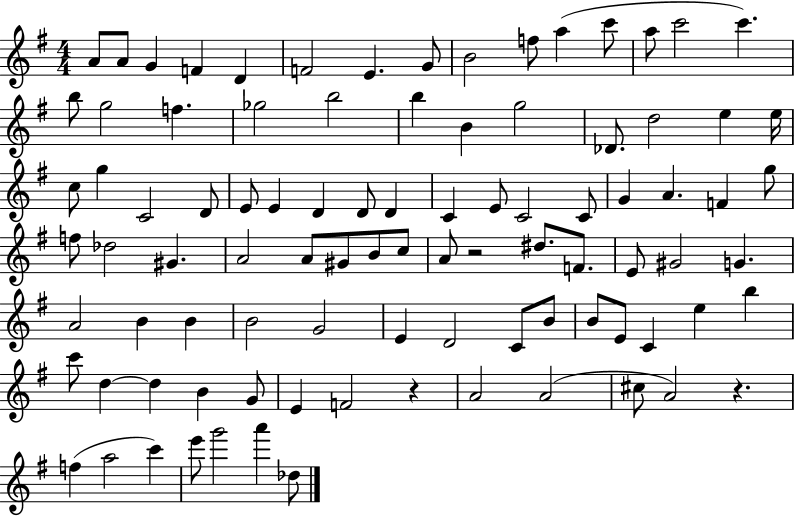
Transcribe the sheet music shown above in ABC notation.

X:1
T:
M:4/4
L:1/8
K:G
A A G2 =F2 D2 | =F4 E3 G | B4 =f (a2 c' | a c'4 c'3) |
b g4 =f3 | _g4 b4 | b2 B2 g4 | _D3/2 =d4 e2 e/2 |
c g2 C4 D | E E2 D2 D D2 | C2 E C4 C | G2 A3 =F2 g |
=f _d4 ^G3 | A4 A ^G B c | A z4 ^d3/2 =F3/2 | E ^G4 =G3 |
A4 B2 B2 | B4 G4 | E2 D4 C B | B E C2 e2 b2 |
c' d2- d2 B2 G | E2 =F4 z2 | A4 (A4 | ^c A4) z3 |
(=f2 a4 c'2) | e' g'4 a'2 _d |]